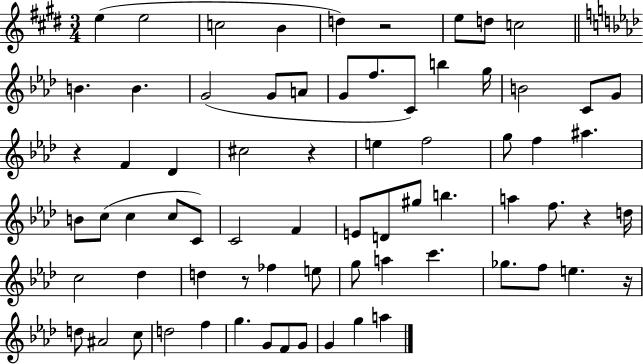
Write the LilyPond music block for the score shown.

{
  \clef treble
  \numericTimeSignature
  \time 3/4
  \key e \major
  e''4( e''2 | c''2 b'4 | d''4) r2 | e''8 d''8 c''2 | \break \bar "||" \break \key aes \major b'4. b'4. | g'2( g'8 a'8 | g'8 f''8. c'8) b''4 g''16 | b'2 c'8 g'8 | \break r4 f'4 des'4 | cis''2 r4 | e''4 f''2 | g''8 f''4 ais''4. | \break b'8 c''8( c''4 c''8 c'8) | c'2 f'4 | e'8 d'8 gis''8 b''4. | a''4 f''8. r4 d''16 | \break c''2 des''4 | d''4 r8 fes''4 e''8 | g''8 a''4 c'''4. | ges''8. f''8 e''4. r16 | \break d''8 ais'2 c''8 | d''2 f''4 | g''4. g'8 f'8 g'8 | g'4 g''4 a''4 | \break \bar "|."
}